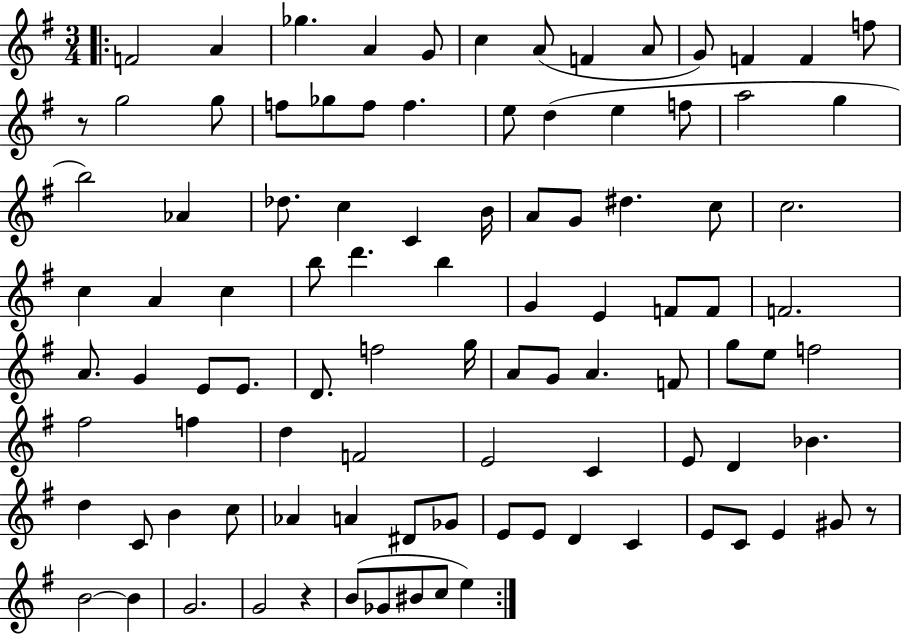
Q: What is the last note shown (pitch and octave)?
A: E5